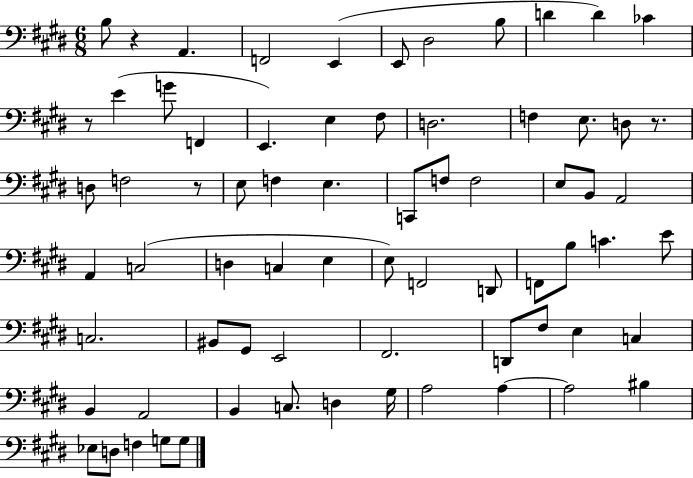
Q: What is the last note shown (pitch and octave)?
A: G3